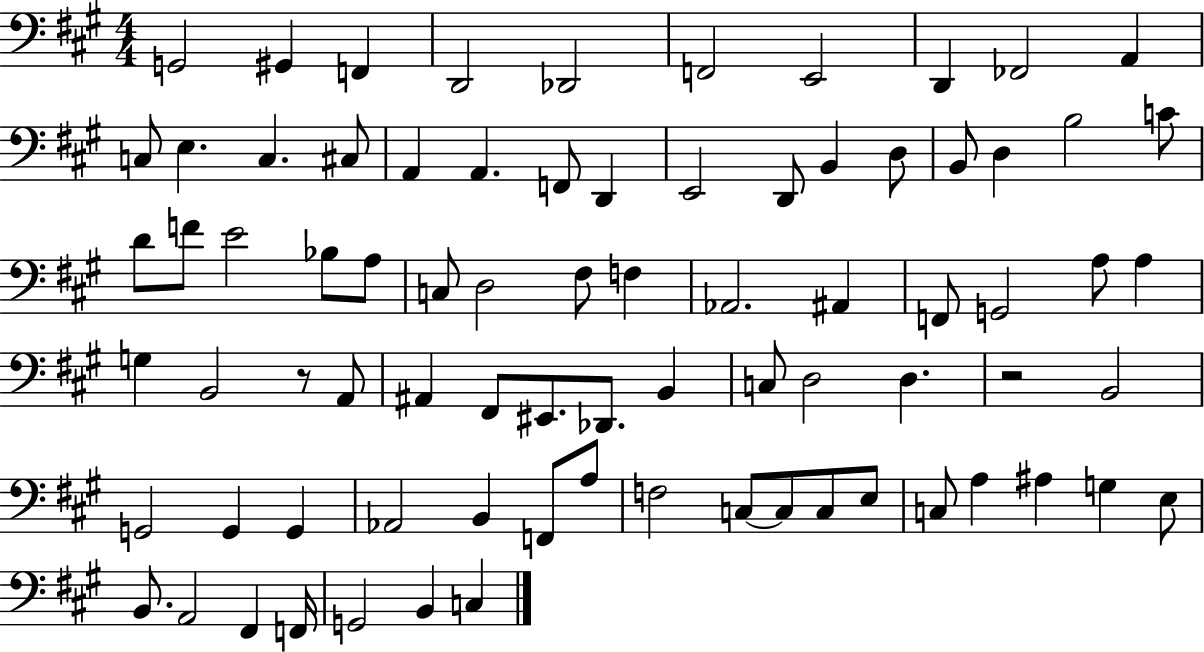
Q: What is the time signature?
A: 4/4